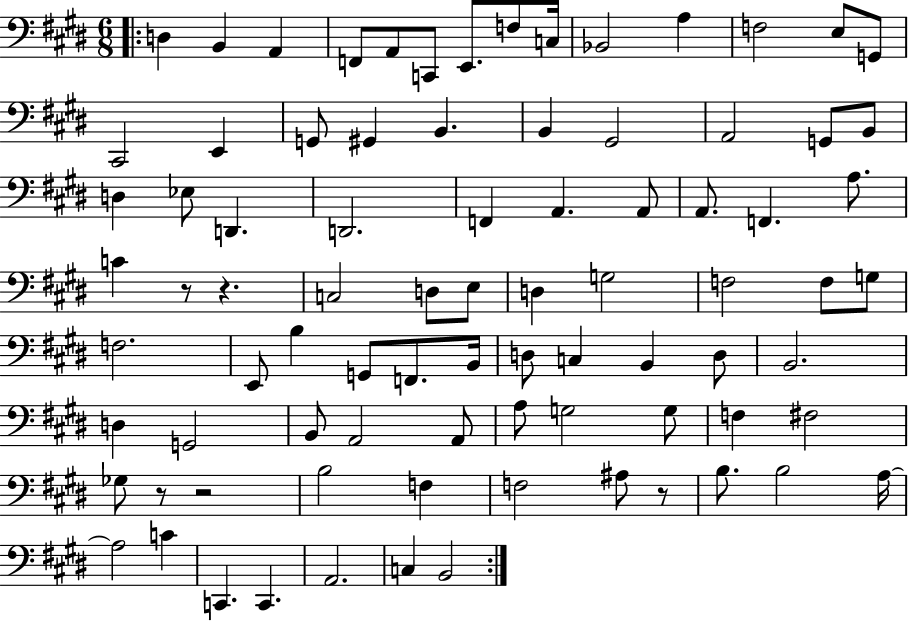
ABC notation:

X:1
T:
M:6/8
L:1/8
K:E clef=bass
|: =D,2 B,,2 A,,2 | =F,, A,, =C,, E,,3/2 =F, =C,/2 | _B,,4 A,2 | =F,4 E, =G,, |
C,,4 E,,2 | =G,, ^G,,2 B,,3 | B,,2 G,,4 | A,,4 =G,, B,, |
=D,2 _E, =D,,3 | =D,,6 | =F,,2 A,,3 A,, | A,,3/2 =F,,3 A,3/2 |
=C2 z z3 | =C,4 =D, E, | =D,2 =G,4 | =F,4 =F, =G, |
=F,6 | E,, B,2 =G,, =F,,3/2 B,,/2 | =D, =C,2 B,,2 =D, | B,,6 |
=D,2 =G,,4 | B,, A,,4 A,, | A, =G,4 =G, | =F,2 ^F,4 |
_G, z z4 | B,4 =F,2 | =F,4 ^A, z | B,3/2 B,4 A,/2- |
A,4 =C2 | =C,,3 =C,,3 | A,,6 | =C,2 B,,4 :|